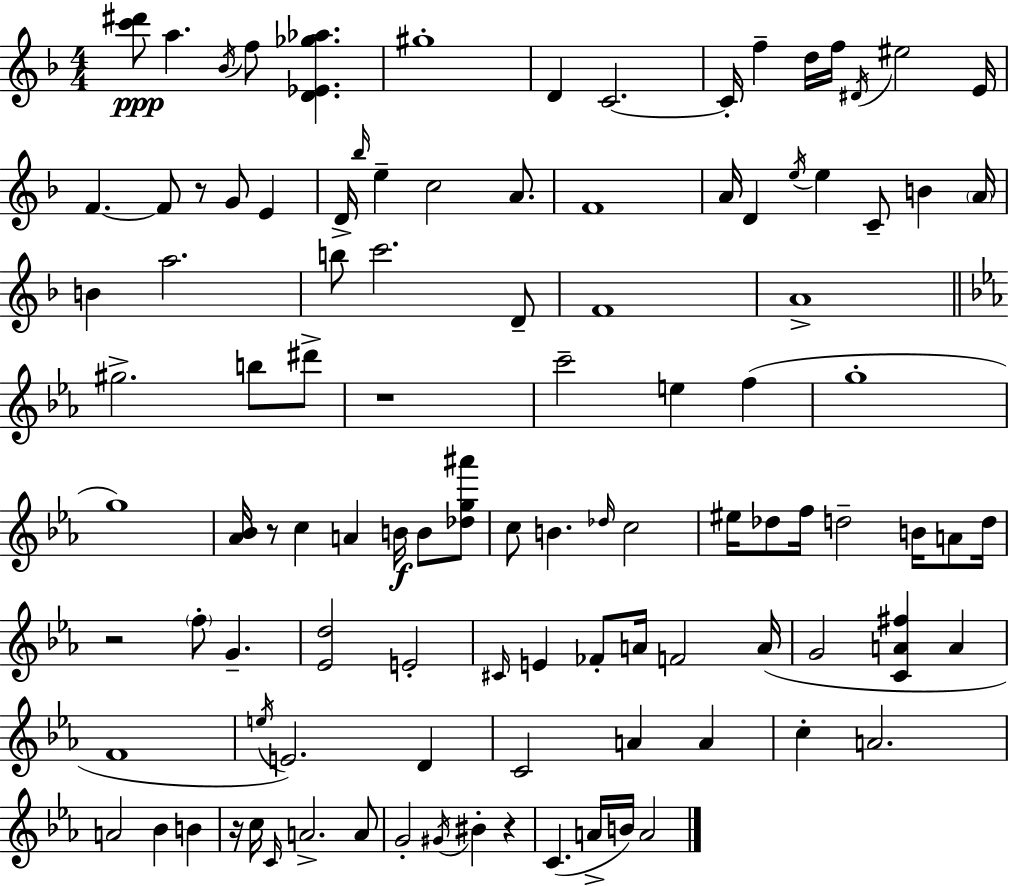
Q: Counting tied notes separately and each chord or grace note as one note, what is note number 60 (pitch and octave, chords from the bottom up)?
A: F5